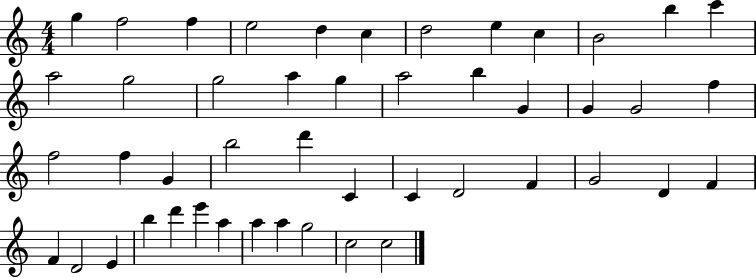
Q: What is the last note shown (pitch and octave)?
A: C5